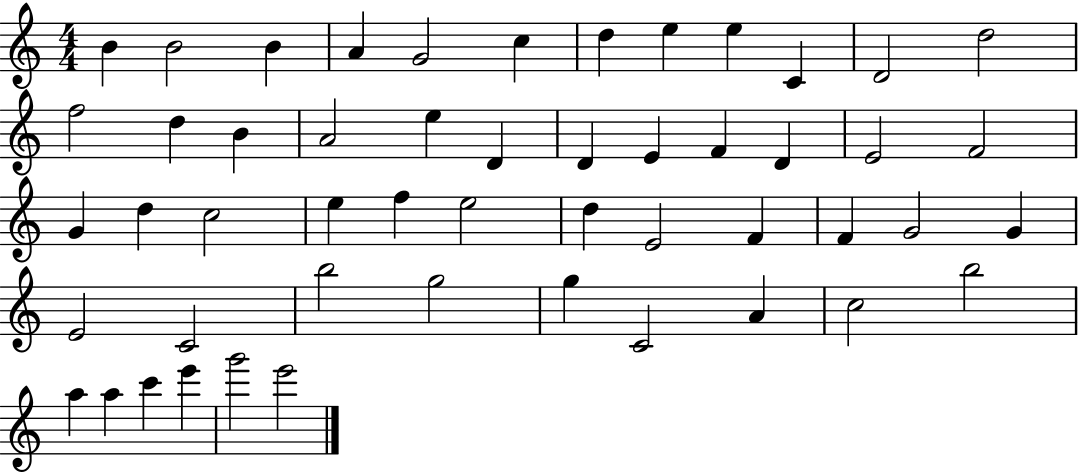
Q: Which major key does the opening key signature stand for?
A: C major